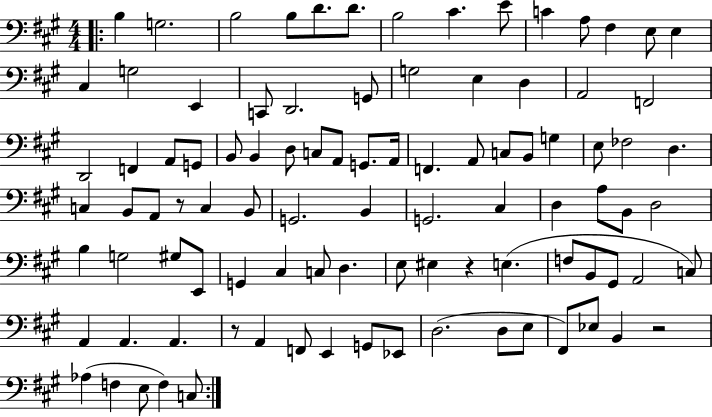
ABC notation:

X:1
T:
M:4/4
L:1/8
K:A clef=bass
|: B,2 =G,6 | B,4 B, D3/2 D3/2 | B,4 C3 E | =C2 A, F,2 E, E,2 |
C,2 =G,4 E,,2 | =C,, D,,6 =G,, | =G,4 E,2 D,2 | A,,4 =F,,4 |
D,,4 =F,,2 A,, =G,, | B,, B,,2 D, =C, A,, =G,,3/2 A,,/2 | =F,,3 A,, =C, B,, =G,2 | E, _F,4 D,3 |
=C,2 B,, A,, z =C,2 B,, | =G,,6 B,,2 | =G,,6 C,2 | D,2 A, B,, D,4 |
B,2 =G,4 ^G, E,, | =G,,2 C,2 =C, D,3 | E, ^E,2 z2 (=E,3 | =F, B,, G,, A,,4 =C,) |
A,,2 A,,3 A,,3 | z A,,2 =F,, E,,2 =G,, _E,, | (D,6 D, E, | F,,) _E, B,,2 z4 |
(_A,2 =F,2 E, =F,2) =C, :|